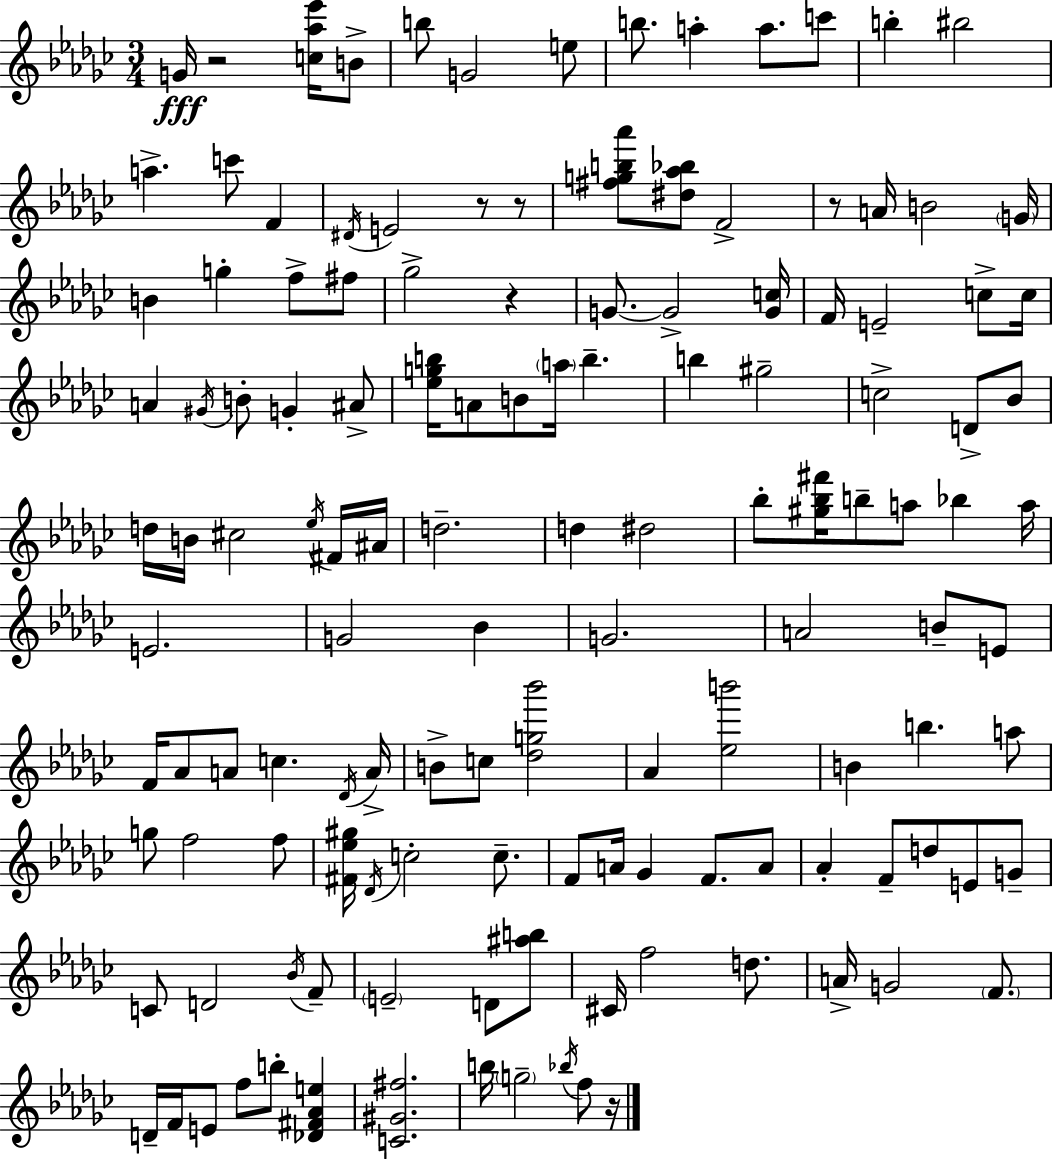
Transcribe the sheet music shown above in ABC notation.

X:1
T:
M:3/4
L:1/8
K:Ebm
!fff!=G/2 z4 [=cae']/2 !accent!=B | =b =G4 =e | =b3/2 .=a2 =a3/2 =c' | .=b2 ^b4 |
!accent!=a3 =c' F2 | {/^D/2} =E4 z z | [^f=g=ba'] [^da_b] !accent!=F4 | z =A/2 =B4 =G/2 |
=B2 .=g2 !accent!f ^f | !accent!g4 z2 | =G3/2- !accent!=G4 [=G=c]/2 | F/2 !tenuto!=E4 !accent!=c =c/2 |
=A2 {/^G/2} .=B .=G2 !accent!^A | [e=g=b]/2 =A =B =a/2 !tenuto!=b3 | =b2 !tenuto!^g4 | !accent!=c4 !accent!=D B |
=d/2 =B/2 ^c4 {/e/2} ^F/2 ^A/2 | !tenuto!=d6 | =d2 ^d4 | .b [^gb^f']/2 !tenuto!=b =a _b2 =a/2 |
=E6 | =G4 B2 | =G6 | =A4 !tenuto!=B =E |
F/2 A =A =c3 {/D/2} !accent!=A/2 | !accent!=B =c [d=g_b']4 | A2 [e=b']4 | =B2 =b3 =a |
=g f4 f | [^Fe^g]/2 {/D/2} .=c4 !tenuto!=c3/2 | F =A/2 G2 F3/2 =A | .A2 !tenuto!F =d =E !tenuto!=G |
=C =D4 {/B/2} !tenuto!F | !tenuto!=E4 =D [^a=b] | ^C/2 f4 =d3/2 | !accent!=A/2 =G4 F3/2 |
!tenuto!=D/2 F/2 =E f .=b [_D^FA=e]2 | [=C^G^f]6 | =b/2 !tenuto!=g4 {/_b/2} f z/2 |]